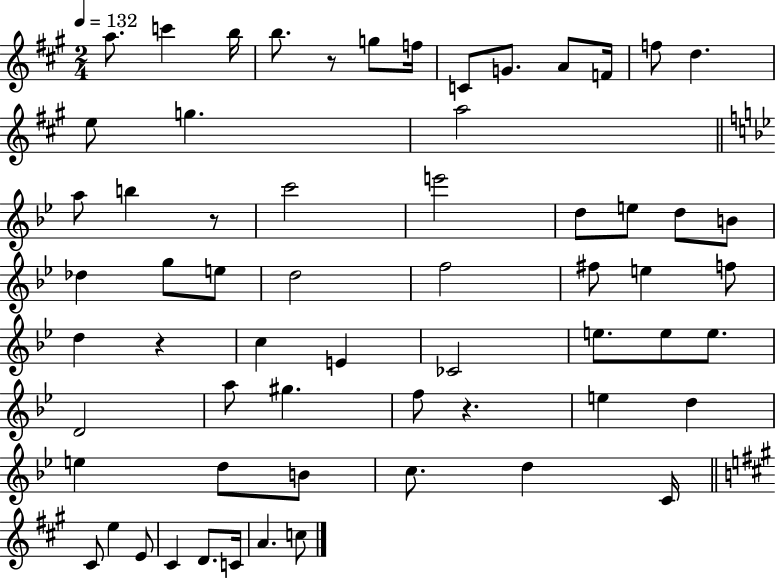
A5/e. C6/q B5/s B5/e. R/e G5/e F5/s C4/e G4/e. A4/e F4/s F5/e D5/q. E5/e G5/q. A5/h A5/e B5/q R/e C6/h E6/h D5/e E5/e D5/e B4/e Db5/q G5/e E5/e D5/h F5/h F#5/e E5/q F5/e D5/q R/q C5/q E4/q Cb4/h E5/e. E5/e E5/e. D4/h A5/e G#5/q. F5/e R/q. E5/q D5/q E5/q D5/e B4/e C5/e. D5/q C4/s C#4/e E5/q E4/e C#4/q D4/e. C4/s A4/q. C5/e